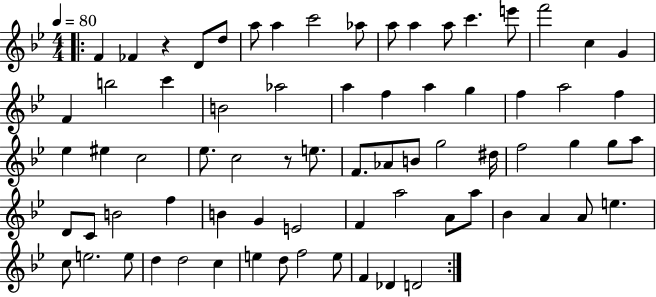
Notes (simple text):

F4/q Fb4/q R/q D4/e D5/e A5/e A5/q C6/h Ab5/e A5/e A5/q A5/e C6/q. E6/e F6/h C5/q G4/q F4/q B5/h C6/q B4/h Ab5/h A5/q F5/q A5/q G5/q F5/q A5/h F5/q Eb5/q E#5/q C5/h Eb5/e. C5/h R/e E5/e. F4/e. Ab4/e B4/e G5/h D#5/s F5/h G5/q G5/e A5/e D4/e C4/e B4/h F5/q B4/q G4/q E4/h F4/q A5/h A4/e A5/e Bb4/q A4/q A4/e E5/q. C5/e E5/h. E5/e D5/q D5/h C5/q E5/q D5/e F5/h E5/e F4/q Db4/q D4/h